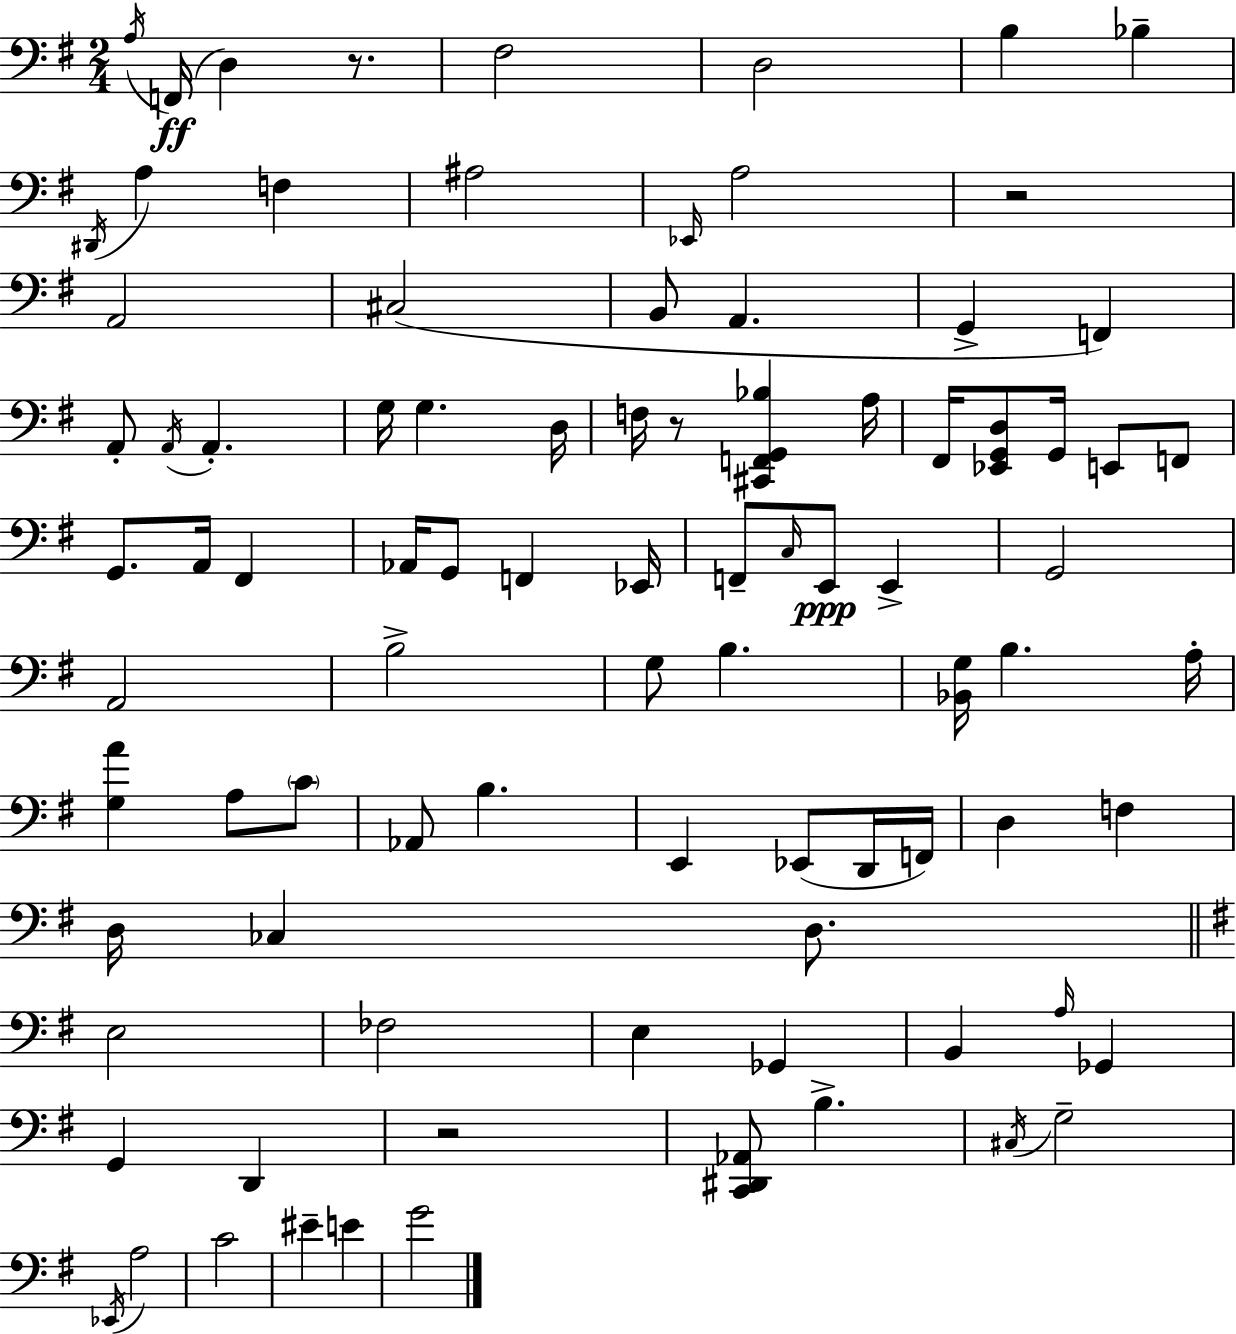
{A3/s} F2/s D3/q R/e. F#3/h D3/h B3/q Bb3/q {D#2/s} A3/q F3/q A#3/h {Eb2/s} A3/h R/h A2/h C#3/h B2/e A2/q. G2/q F2/q A2/e {A2/s} A2/q. G3/s G3/q. D3/s F3/s R/e [C#2,F2,G2,Bb3]/q A3/s F#2/s [Eb2,G2,D3]/e G2/s E2/e F2/e G2/e. A2/s F#2/q Ab2/s G2/e F2/q Eb2/s F2/e {C3/s} E2/e E2/q G2/h A2/h B3/h G3/e B3/q. [Bb2,G3]/s B3/q. A3/s [G3,A4]/q A3/e C4/e Ab2/e B3/q. E2/q Eb2/e D2/s F2/s D3/q F3/q D3/s Cb3/q D3/e. E3/h Fb3/h E3/q Gb2/q B2/q {A3/s} Gb2/q G2/q D2/q R/h [C2,D#2,Ab2]/e B3/q. {C#3/s} G3/h {Eb2/s} A3/h C4/h E#4/q E4/q G4/h